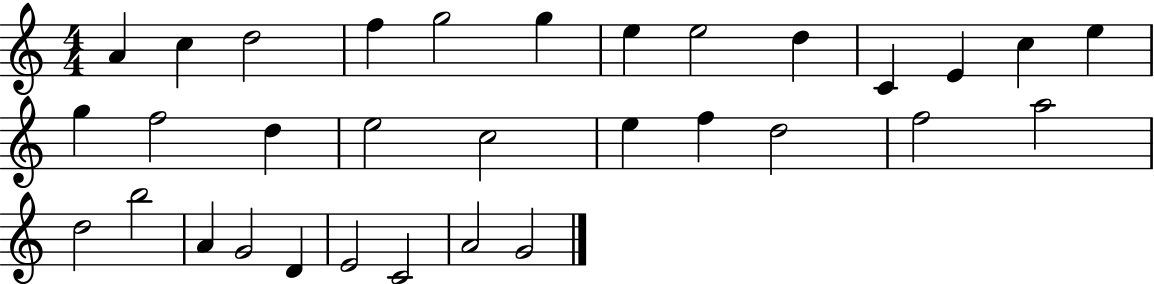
{
  \clef treble
  \numericTimeSignature
  \time 4/4
  \key c \major
  a'4 c''4 d''2 | f''4 g''2 g''4 | e''4 e''2 d''4 | c'4 e'4 c''4 e''4 | \break g''4 f''2 d''4 | e''2 c''2 | e''4 f''4 d''2 | f''2 a''2 | \break d''2 b''2 | a'4 g'2 d'4 | e'2 c'2 | a'2 g'2 | \break \bar "|."
}